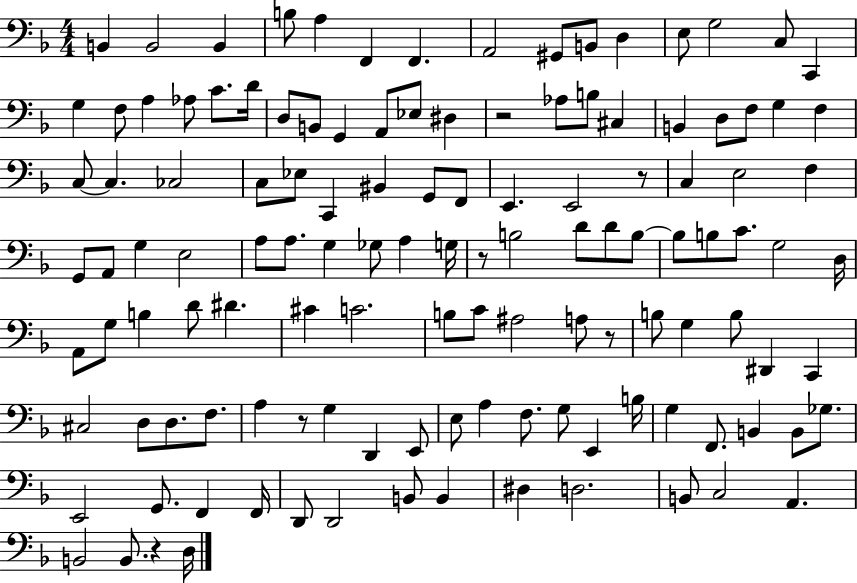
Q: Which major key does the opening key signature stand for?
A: F major